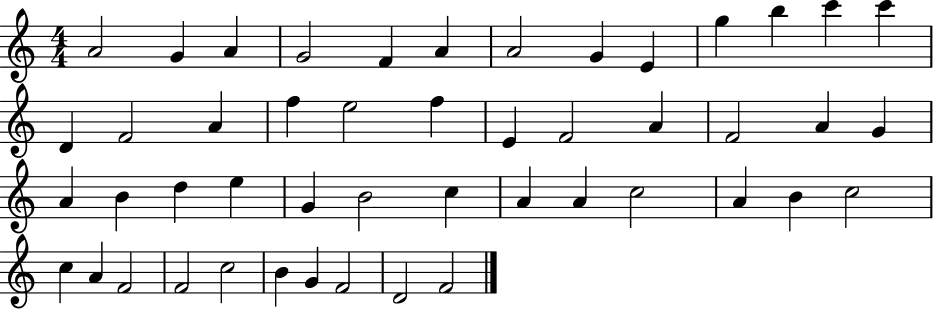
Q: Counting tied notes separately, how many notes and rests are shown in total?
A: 48